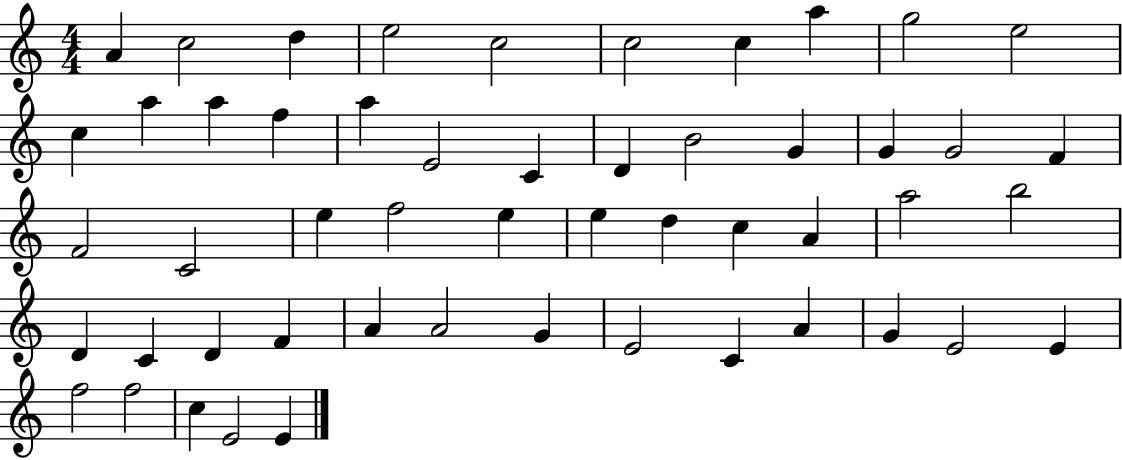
X:1
T:
M:4/4
L:1/8
K:C
A2 c4 d2 | e4 c4 | c4 c2 a2 | g4 e4 |
c2 a2 a2 f2 | a2 E4 C2 | D2 B4 G2 | G2 G4 F2 |
F4 C4 | e2 f4 e2 | e2 d2 c2 A2 | a4 b4 |
D2 C2 D2 F2 | A2 A4 G2 | E4 C2 A2 | G2 E4 E2 |
f4 f4 | c2 E4 E2 |]